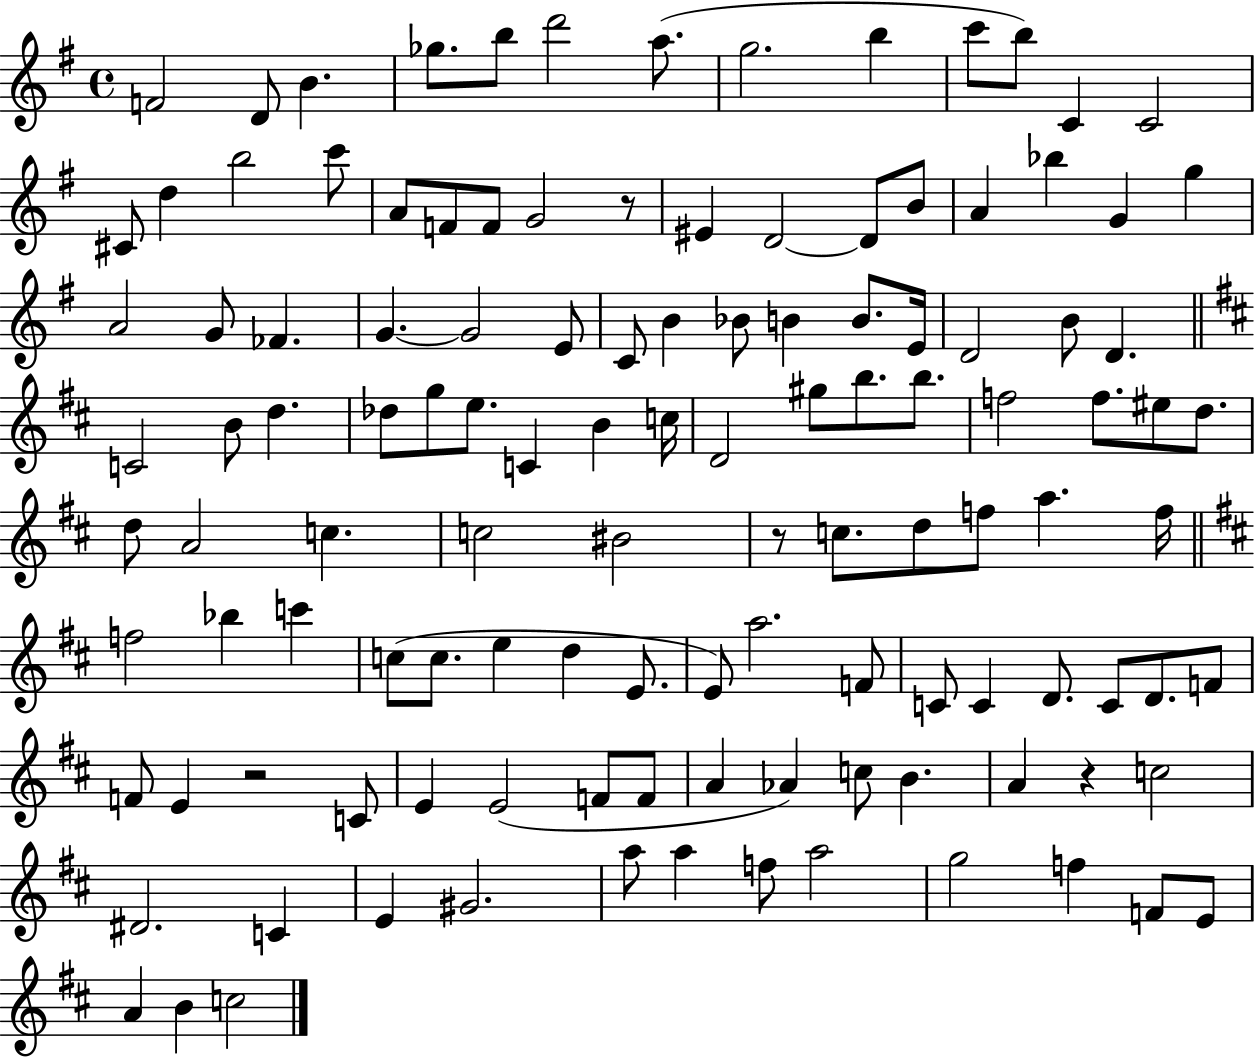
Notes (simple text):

F4/h D4/e B4/q. Gb5/e. B5/e D6/h A5/e. G5/h. B5/q C6/e B5/e C4/q C4/h C#4/e D5/q B5/h C6/e A4/e F4/e F4/e G4/h R/e E#4/q D4/h D4/e B4/e A4/q Bb5/q G4/q G5/q A4/h G4/e Fb4/q. G4/q. G4/h E4/e C4/e B4/q Bb4/e B4/q B4/e. E4/s D4/h B4/e D4/q. C4/h B4/e D5/q. Db5/e G5/e E5/e. C4/q B4/q C5/s D4/h G#5/e B5/e. B5/e. F5/h F5/e. E#5/e D5/e. D5/e A4/h C5/q. C5/h B#4/h R/e C5/e. D5/e F5/e A5/q. F5/s F5/h Bb5/q C6/q C5/e C5/e. E5/q D5/q E4/e. E4/e A5/h. F4/e C4/e C4/q D4/e. C4/e D4/e. F4/e F4/e E4/q R/h C4/e E4/q E4/h F4/e F4/e A4/q Ab4/q C5/e B4/q. A4/q R/q C5/h D#4/h. C4/q E4/q G#4/h. A5/e A5/q F5/e A5/h G5/h F5/q F4/e E4/e A4/q B4/q C5/h